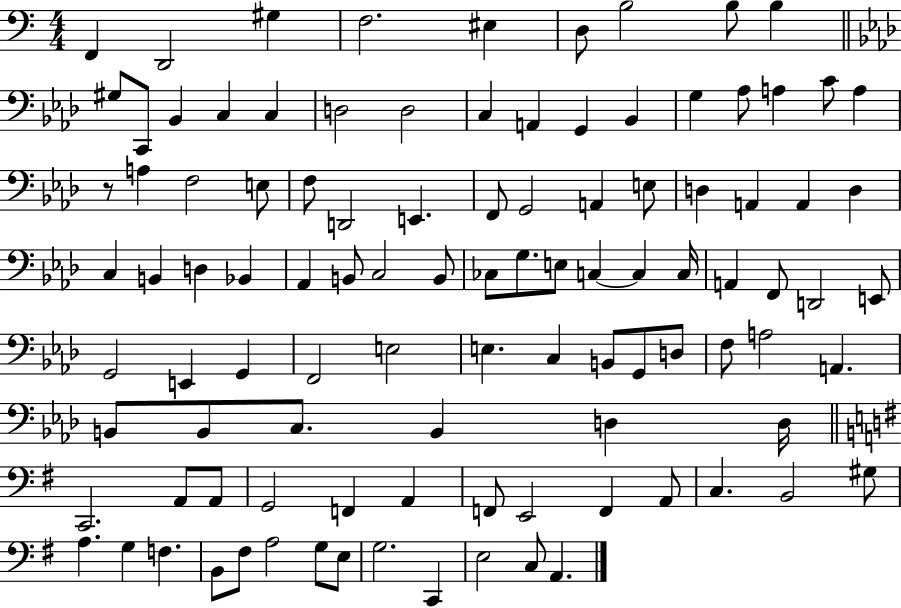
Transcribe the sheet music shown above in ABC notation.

X:1
T:
M:4/4
L:1/8
K:C clef=bass
F,,2 D,,4 ^G,2 | F,6 ^E,2 | D, B,4 B, B,2 ||
K:Fm clef=bass
^G, C,, B,,2 C,2 C,2 | =D,4 =D,4 | C,2 =A,,2 G,,2 B,,2 | G,2 A, =A,2 C =A,2 |
z =A,2 F,4 =E, | F, =D,,4 =E,,3 | F,, G,,4 =A,,2 =E, | =D,2 =A,,2 =A,,2 =D,2 |
C,2 =B,,2 =D,2 _B,,2 | A,,2 =B,, C,4 =B,, | _C, G,3/2 =E, =C,2- =C,2 =C,/2 | =A,,2 F,, =D,,4 =E,, |
G,,4 =E,,2 G,,2 | F,,4 =E,4 | =E,3 C,2 =B,, G,, =D, | F, =A,4 =A,,3 |
=B,, =B,, C,3/2 =B,,2 =D,2 =D,/2 ||
K:G clef=bass
C,,6 A,, A,, | G,,4 =F,,2 A,,2 | =F,, E,,4 =F,,2 A,, | C,3 B,,4 ^G, |
A,3 G,2 =F,3 | B,, F, A,4 G, E, | G,6 C,,2 | E,4 C, A,,3 |]